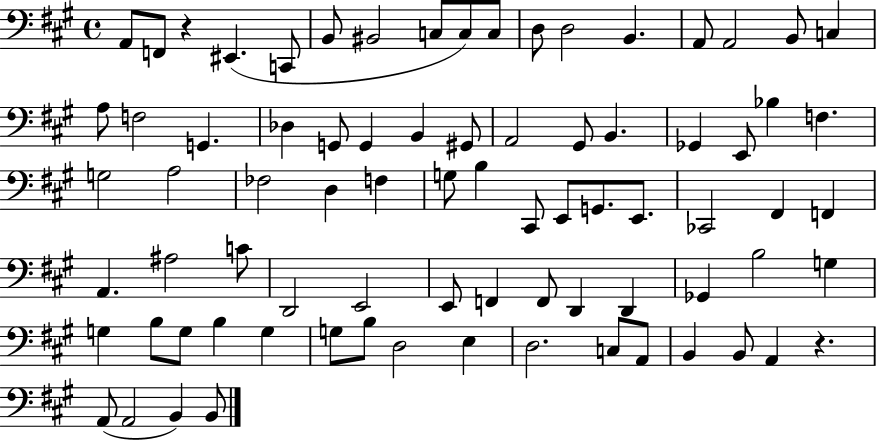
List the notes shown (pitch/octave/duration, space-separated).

A2/e F2/e R/q E#2/q. C2/e B2/e B#2/h C3/e C3/e C3/e D3/e D3/h B2/q. A2/e A2/h B2/e C3/q A3/e F3/h G2/q. Db3/q G2/e G2/q B2/q G#2/e A2/h G#2/e B2/q. Gb2/q E2/e Bb3/q F3/q. G3/h A3/h Fb3/h D3/q F3/q G3/e B3/q C#2/e E2/e G2/e. E2/e. Cb2/h F#2/q F2/q A2/q. A#3/h C4/e D2/h E2/h E2/e F2/q F2/e D2/q D2/q Gb2/q B3/h G3/q G3/q B3/e G3/e B3/q G3/q G3/e B3/e D3/h E3/q D3/h. C3/e A2/e B2/q B2/e A2/q R/q. A2/e A2/h B2/q B2/e